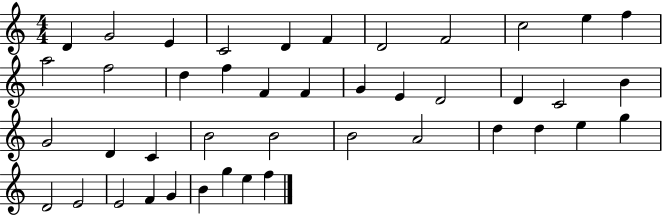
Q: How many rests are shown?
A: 0